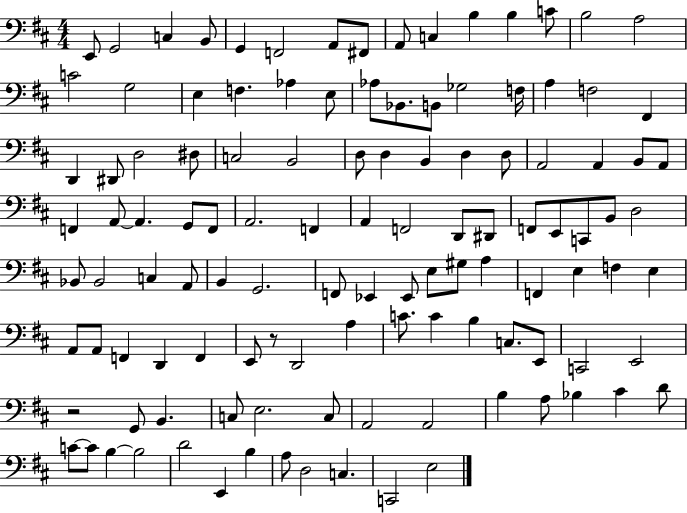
E2/e G2/h C3/q B2/e G2/q F2/h A2/e F#2/e A2/e C3/q B3/q B3/q C4/e B3/h A3/h C4/h G3/h E3/q F3/q. Ab3/q E3/e Ab3/e Bb2/e. B2/e Gb3/h F3/s A3/q F3/h F#2/q D2/q D#2/e D3/h D#3/e C3/h B2/h D3/e D3/q B2/q D3/q D3/e A2/h A2/q B2/e A2/e F2/q A2/e A2/q. G2/e F2/e A2/h. F2/q A2/q F2/h D2/e D#2/e F2/e E2/e C2/e B2/e D3/h Bb2/e Bb2/h C3/q A2/e B2/q G2/h. F2/e Eb2/q Eb2/e E3/e G#3/e A3/q F2/q E3/q F3/q E3/q A2/e A2/e F2/q D2/q F2/q E2/e R/e D2/h A3/q C4/e. C4/q B3/q C3/e. E2/e C2/h E2/h R/h G2/e B2/q. C3/e E3/h. C3/e A2/h A2/h B3/q A3/e Bb3/q C#4/q D4/e C4/e C4/e B3/q B3/h D4/h E2/q B3/q A3/e D3/h C3/q. C2/h E3/h